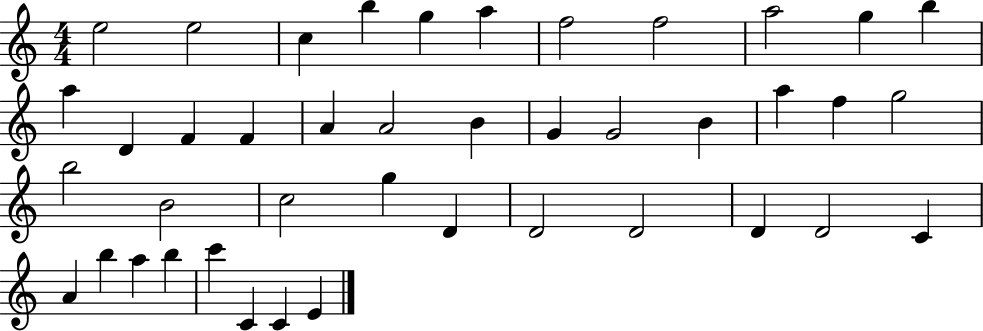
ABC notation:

X:1
T:
M:4/4
L:1/8
K:C
e4 e4 | c2 b2 g2 a2 | f4 f4 | a4 g2 b2 |
a2 D2 F2 F2 | A2 A4 B2 | G2 G4 B2 | a2 f2 g4 |
b4 B4 | c4 g2 D2 | D4 D4 | D2 D4 C2 |
A2 b2 a2 b2 | c'2 C2 C2 E2 |]